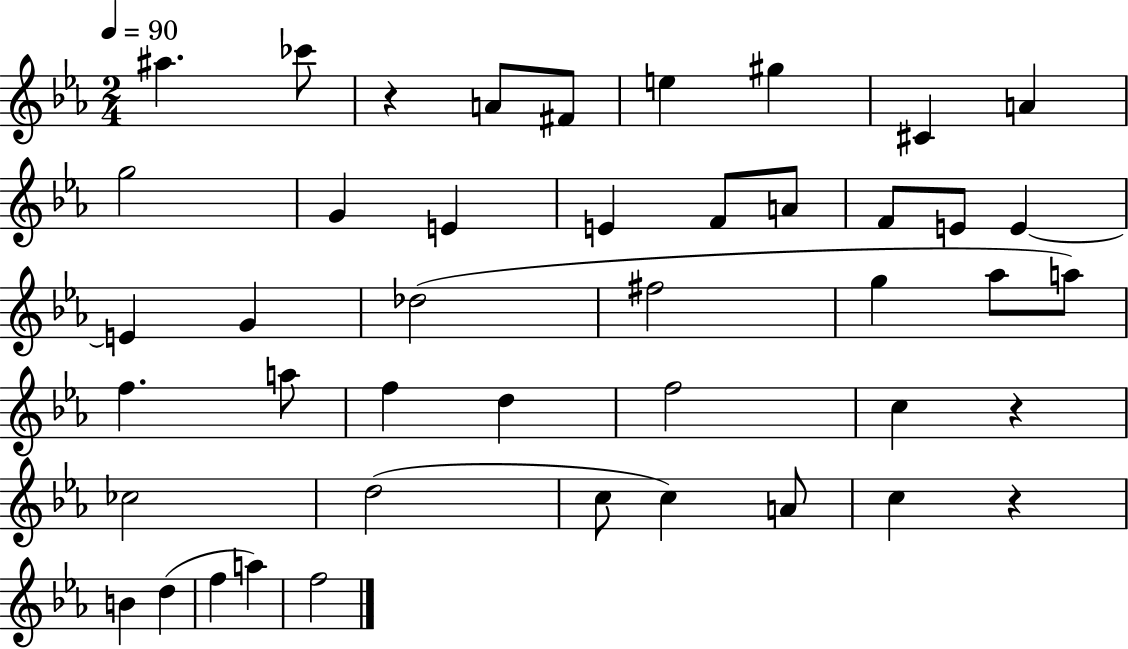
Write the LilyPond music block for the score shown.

{
  \clef treble
  \numericTimeSignature
  \time 2/4
  \key ees \major
  \tempo 4 = 90
  ais''4. ces'''8 | r4 a'8 fis'8 | e''4 gis''4 | cis'4 a'4 | \break g''2 | g'4 e'4 | e'4 f'8 a'8 | f'8 e'8 e'4~ | \break e'4 g'4 | des''2( | fis''2 | g''4 aes''8 a''8) | \break f''4. a''8 | f''4 d''4 | f''2 | c''4 r4 | \break ces''2 | d''2( | c''8 c''4) a'8 | c''4 r4 | \break b'4 d''4( | f''4 a''4) | f''2 | \bar "|."
}